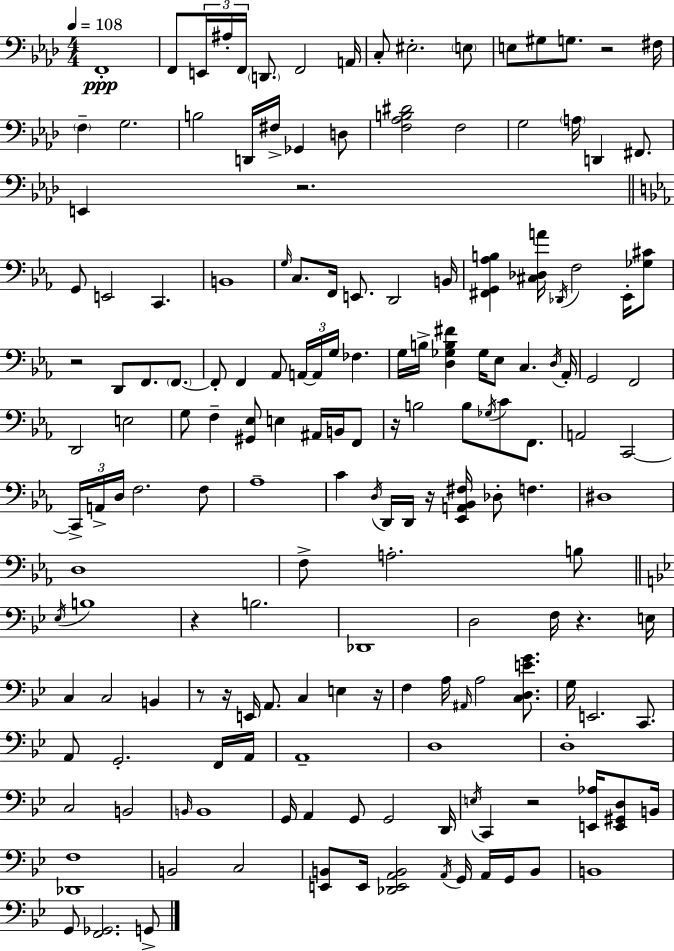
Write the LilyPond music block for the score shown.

{
  \clef bass
  \numericTimeSignature
  \time 4/4
  \key f \minor
  \tempo 4 = 108
  f,1-.\ppp | f,8 \tuplet 3/2 { e,16 ais16-. f,16 } \parenthesize d,8. f,2 a,16 | c8-. eis2.-. \parenthesize e8 | e8 gis8 g8. r2 fis16 | \break \parenthesize f4-- g2. | b2 d,16 fis16-> ges,4 d8 | <f aes b dis'>2 f2 | g2 \parenthesize a16 d,4 fis,8. | \break e,4 r2. | \bar "||" \break \key ees \major g,8 e,2 c,4. | b,1 | \grace { g16 } c8. f,16 e,8. d,2 b,16 | <fis, g, aes b>4 <cis des a'>16 \acciaccatura { des,16 } f2 ees,16-. <ges cis'>8 | \break r2 d,8 f,8. \parenthesize f,8.~ | f,8-. f,4 aes,8 \tuplet 3/2 { a,16~ a,16 g16 } fes4. | g16 b16-> <d ges b fis'>4 ges16 ees8 c4. \acciaccatura { d16 } aes,16-. | g,2 f,2 | \break d,2 e2 | g8 f4-- <gis, ees>8 e4 ais,16 b,16 f,8 | r16 b2 b8 \acciaccatura { ges16 } c'8 f,8. | a,2 c,2~ | \break \tuplet 3/2 { c,16-> a,16-> d16 } f2. f8 | aes1-- | c'4 \acciaccatura { d16 } d,16 d,16 r16 <ees, a, bes, fis>16 des8-. f4. | dis1 | \break d1 | f8-> a2.-. b8 | \bar "||" \break \key g \minor \acciaccatura { ees16 } b1 | r4 b2. | des,1 | d2 f16 r4. e16 | \break c4 c2 b,4 | r8 r16 e,16 a,8. c4 e4 r16 | f4 a16 \grace { ais,16 } a2 <c d e' g'>8. | g16 e,2. c,8. | \break a,8 g,2.-. f,16 a,16 | a,1-- | d1 | d1-. | \break c2 b,2 | \grace { b,16 } b,1 | g,16 a,4 g,8 g,2 d,16 | \acciaccatura { e16 } c,4 r2 <e, aes>16 <e, gis, d>8 b,16 | \break <des, f>1 | b,2 c2 | <e, b,>8 e,16 <des, e, a, b,>2 \acciaccatura { a,16 } g,16 a,16 g,16 b,8 | b,1 | \break g,8 <f, ges,>2. g,8-> | \bar "|."
}